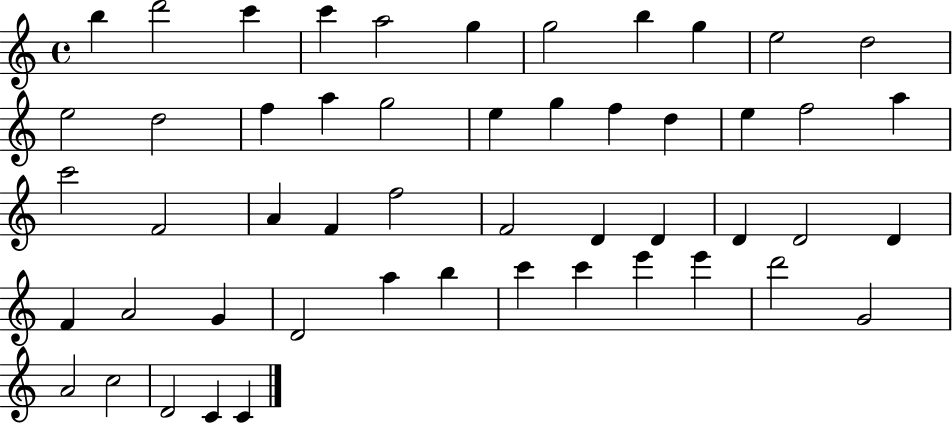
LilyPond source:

{
  \clef treble
  \time 4/4
  \defaultTimeSignature
  \key c \major
  b''4 d'''2 c'''4 | c'''4 a''2 g''4 | g''2 b''4 g''4 | e''2 d''2 | \break e''2 d''2 | f''4 a''4 g''2 | e''4 g''4 f''4 d''4 | e''4 f''2 a''4 | \break c'''2 f'2 | a'4 f'4 f''2 | f'2 d'4 d'4 | d'4 d'2 d'4 | \break f'4 a'2 g'4 | d'2 a''4 b''4 | c'''4 c'''4 e'''4 e'''4 | d'''2 g'2 | \break a'2 c''2 | d'2 c'4 c'4 | \bar "|."
}